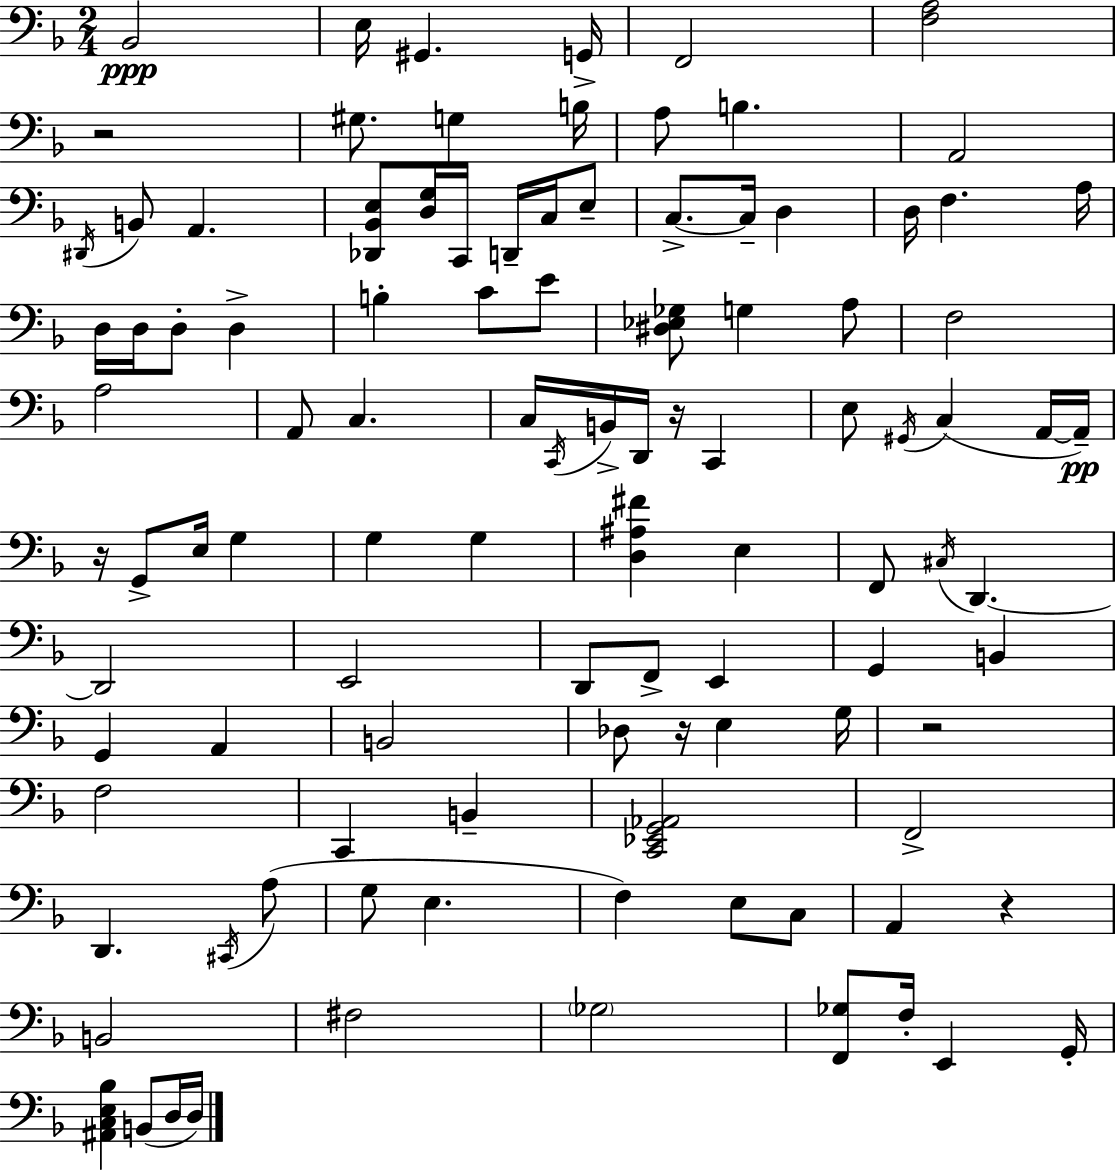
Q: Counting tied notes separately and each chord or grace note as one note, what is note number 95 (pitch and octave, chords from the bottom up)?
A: G2